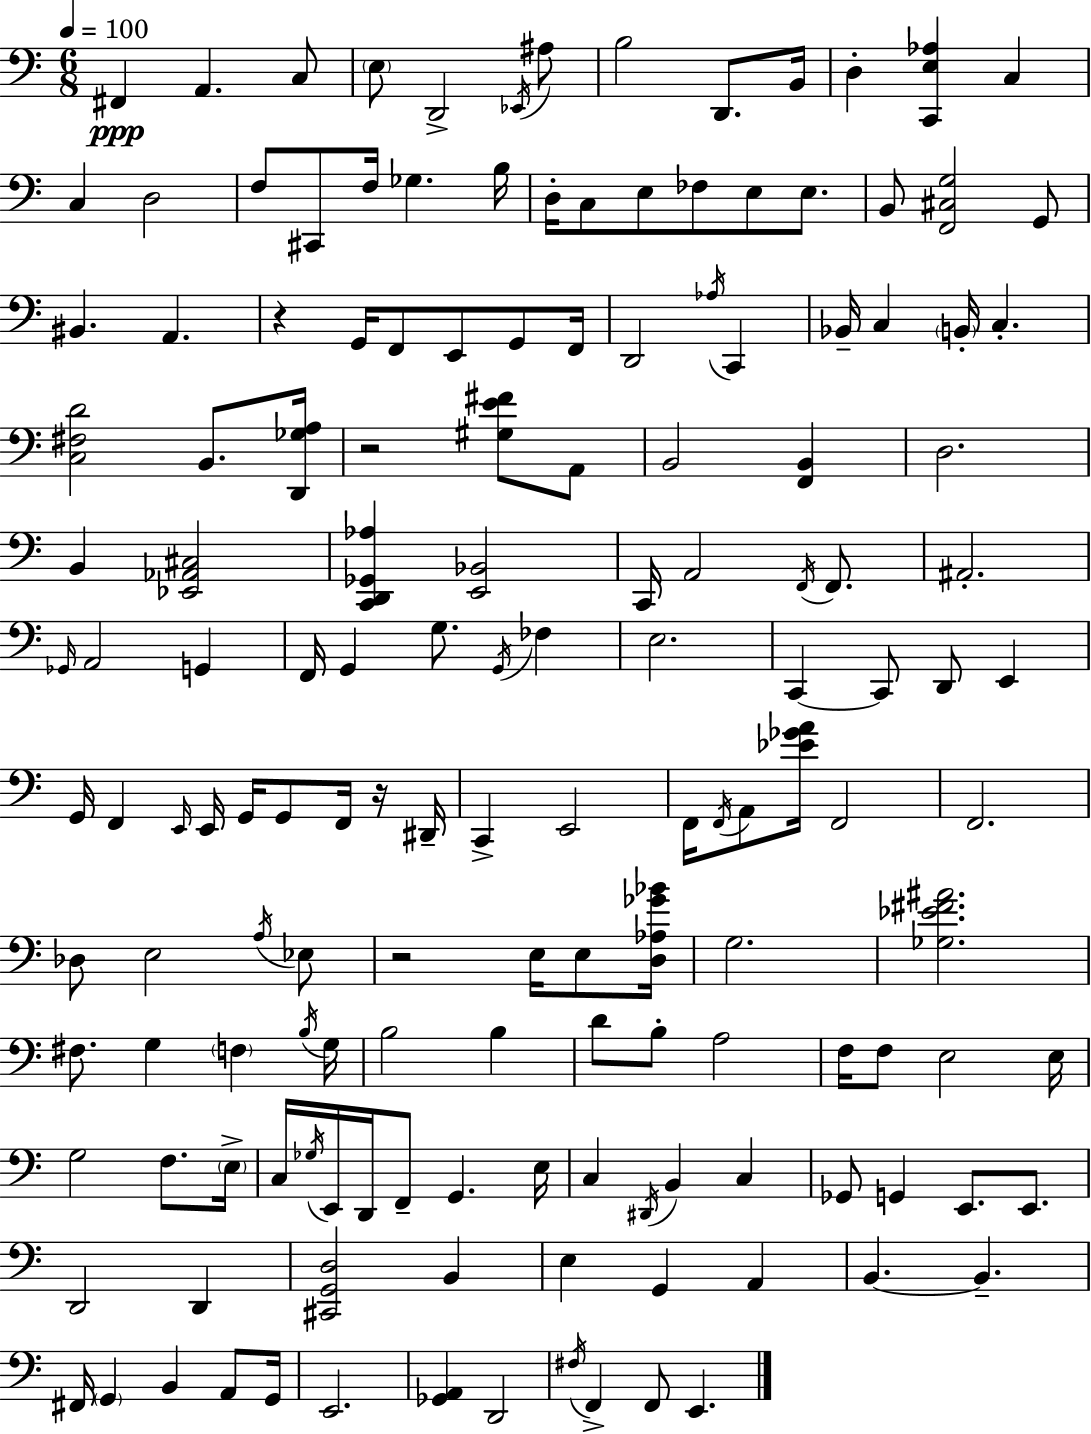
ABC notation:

X:1
T:
M:6/8
L:1/8
Q:1/4=100
K:Am clef=bass
!ppp!^F,,2 A,,3 C, | E, !accent!D,,4 {/_E,,/2} ^A, | B,4 D,,3/2 B,,/2 | .D,2 [C,,E,_A,]2 C,2 |
C,2 D,4 | F, ^C,, F,/2 _G,3 B,/2 | .D,/2 C, E, _F, E, E,3/2 | B,, [F,,^C,G,]4 G,, |
^B,,3 A,,3 | z2 G,,/2 F,, E,, G,, F,,/2 | D,,4 {/_A,/2} C,,2 | !tenuto!_B,,/2 C,2 .=B,,/2 .C,3 |
[C,^F,D]4 B,,3/2 [D,,_G,A,]/2 | z4 [^G,E^F] A,, | B,,4 [F,,B,,]2 | D,6 |
B,,2 [_E,,_A,,^C,]4 | [C,,D,,_G,,_A,]2 [E,,_B,,]4 | C,,/2 A,,4 {/F,,/2} F,,3/2 | .^A,,6 |
{_G,,/2} A,,4 =G,,2 | F,,/2 G,,2 G,3/2 {/G,,/2} _F,2 | E,6 | C,,2- C,, D,, E,,2 |
G,,/2 F,,2 {E,,/2} E,,/2 G,,/2 G,, F,,/2 z/2 !tenuto!^D,,/2 | !accent!C,,2 E,,4 | F,,/2 {/F,,/2} A,, [_E_GA]/2 F,,4 | F,,6 |
_D, E,4 {/A,/2} _E, | z4 E,/2 E, [D,_A,_G_B]/2 | G,6 | [_G,_E^F^A]6 |
^F,3/2 G,2 =F,2 {/B,/2} G,/2 | B,4 B,2 | D .B, A,4 | F,/2 F, E,4 E,/2 |
G,4 F,3/2 !accent!E,/2 | C,/2 {/_G,/2} E,,/2 D,,/2 !tenuto!F,, =G,,3 E,/2 | C,2 {/^D,,/2} B,,2 C,2 | _G,, =G,,2 E,,3/2 E,,3/2 |
D,,4 D,,2 | [^C,,G,,D,]4 B,,2 | E,2 G,,2 A,,2 | B,,3- !tenuto!B,,3 |
^F,,/2 G,,2 B,,2 A,, G,,/2 | E,,6 | [_G,,A,,]2 D,,4 | {/^F,/2} !accent!=F,,2 =F,, E,,3 |]